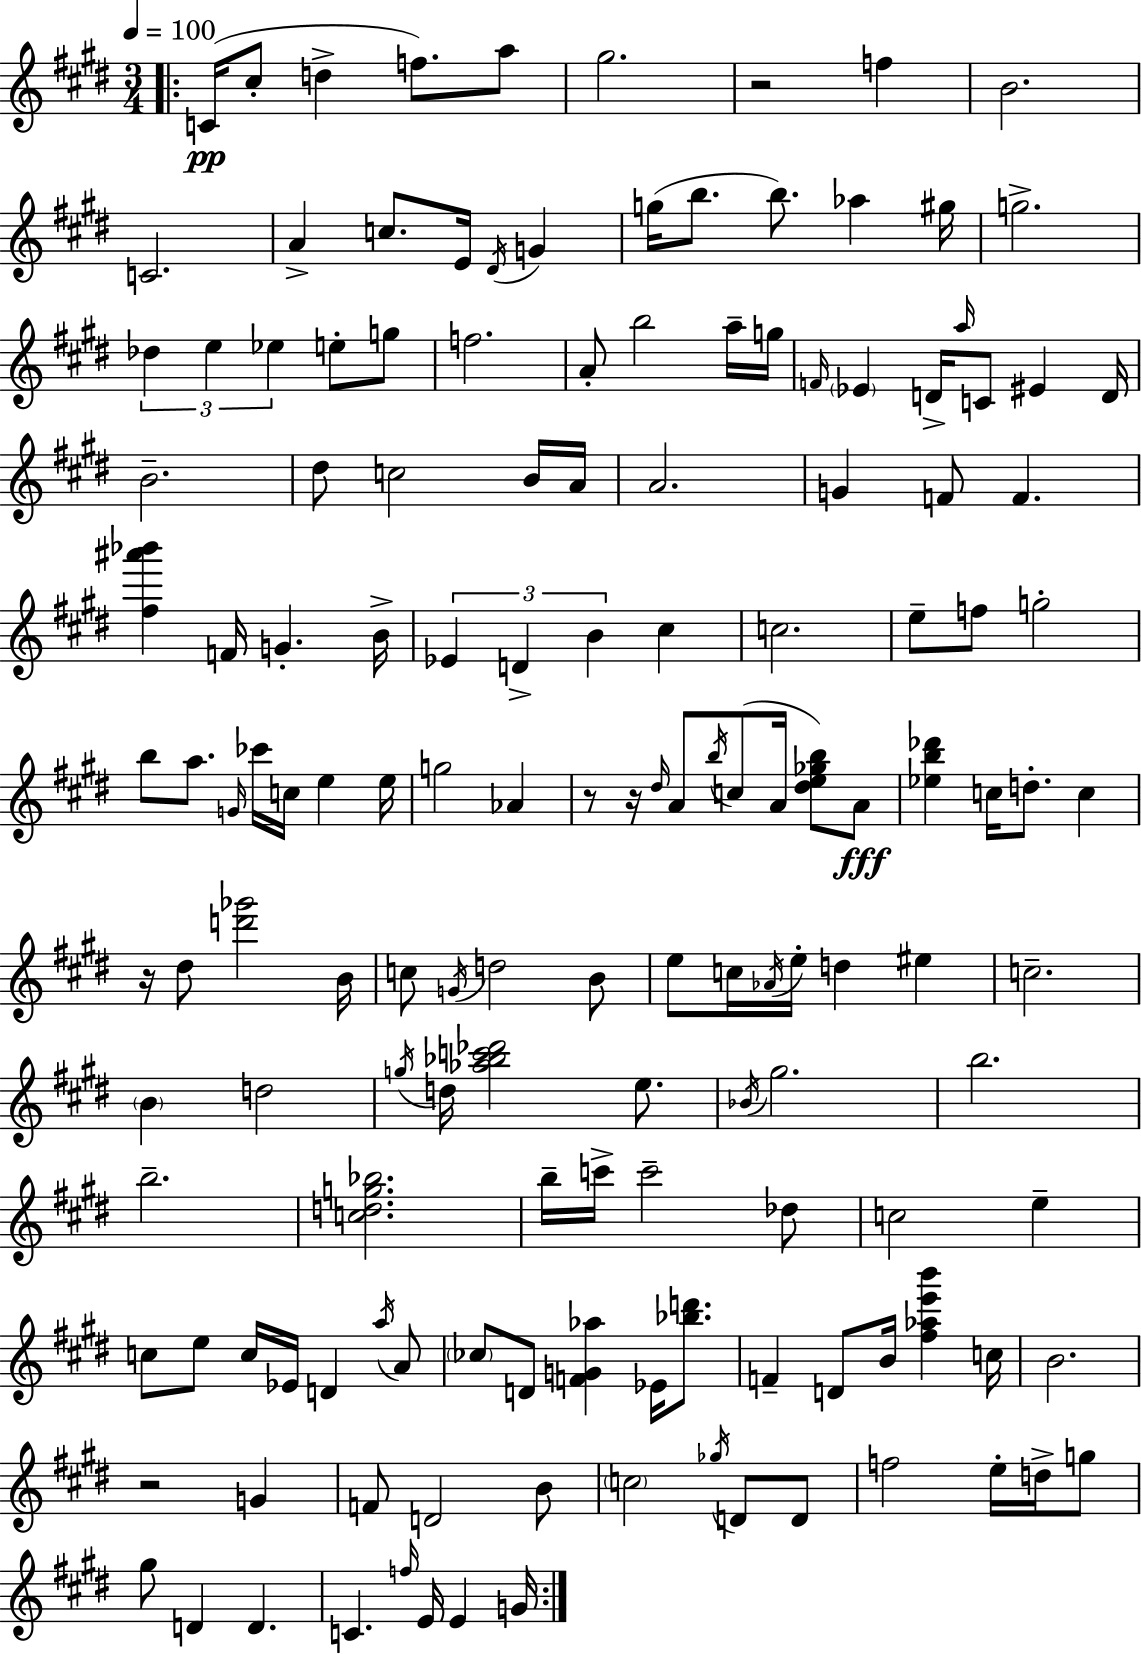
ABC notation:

X:1
T:
M:3/4
L:1/8
Q:1/4=100
K:E
|: (!pp!=C/2 .^c !accent!=d2 =f3/2) a | g6 | z4 =f2 | B6 |
=C6 | !accent!A2 =c3/2 E/2 {/D/2} =G2 | (=g/2 b3/2 b3/2) _a2 ^g/2 | !accent!=g6 |
(3_d2 e2 _e2 .=e =g | =f6 | .A b4 !tenuto!a/2 =g/2 | {=F/2} _E2 !accent!=D/2 {a/2} =C ^E2 =D/2 |
!tenuto!B6 | d =c4 B/2 A/2 | A6 | =G2 =F =F3 |
[f^a'_b']2 =F/2 .=G3 !accent!=B/2 | (3_E2 !accent!=D2 B2 c2 | =c6 | !tenuto!e =f .=g4 |
b a3/2 {=G/2} _c'/2 =c/2 e2 e/2 | =g4 _A2 | z z/2 {d/2} A {/b/2} (=c A/2 [de_gb]) !fff!A | [_eb_d']2 =c/2 .=d3/2 =c2 |
z/2 d [=d'_g']4 B/2 | =c {/=G/2} =d4 B | e =c/2 {/_A/2} .e/2 =d2 ^e2 | !tenuto!=c6 |
B2 =d4 | {/=g/2} =d/2 [_a_b=c'_d']4 e3/2 | {/_B/2} g6 | b6 |
!tenuto!b6 | [=c=d=g_b]6 | !tenuto!b/2 !accent!=c'/2 !tenuto!=c'4 _d | =c4 !tenuto!e2 |
=c e =c/2 _E/2 =D2 {/a/2} A | _c =D [=F=G_a]2 _E/2 [_b=d']3/2 | !tenuto!=F2 =D B/2 [^f_ae'b']2 =c/2 | B6 |
z4 =G2 | =F =D4 B | =c4 {/_g/2} =D =D | =f4 .e/2 !accent!=d/2 =g |
g =D2 =D3 | =C3 {=f/2} E/2 E2 =G/2 :|